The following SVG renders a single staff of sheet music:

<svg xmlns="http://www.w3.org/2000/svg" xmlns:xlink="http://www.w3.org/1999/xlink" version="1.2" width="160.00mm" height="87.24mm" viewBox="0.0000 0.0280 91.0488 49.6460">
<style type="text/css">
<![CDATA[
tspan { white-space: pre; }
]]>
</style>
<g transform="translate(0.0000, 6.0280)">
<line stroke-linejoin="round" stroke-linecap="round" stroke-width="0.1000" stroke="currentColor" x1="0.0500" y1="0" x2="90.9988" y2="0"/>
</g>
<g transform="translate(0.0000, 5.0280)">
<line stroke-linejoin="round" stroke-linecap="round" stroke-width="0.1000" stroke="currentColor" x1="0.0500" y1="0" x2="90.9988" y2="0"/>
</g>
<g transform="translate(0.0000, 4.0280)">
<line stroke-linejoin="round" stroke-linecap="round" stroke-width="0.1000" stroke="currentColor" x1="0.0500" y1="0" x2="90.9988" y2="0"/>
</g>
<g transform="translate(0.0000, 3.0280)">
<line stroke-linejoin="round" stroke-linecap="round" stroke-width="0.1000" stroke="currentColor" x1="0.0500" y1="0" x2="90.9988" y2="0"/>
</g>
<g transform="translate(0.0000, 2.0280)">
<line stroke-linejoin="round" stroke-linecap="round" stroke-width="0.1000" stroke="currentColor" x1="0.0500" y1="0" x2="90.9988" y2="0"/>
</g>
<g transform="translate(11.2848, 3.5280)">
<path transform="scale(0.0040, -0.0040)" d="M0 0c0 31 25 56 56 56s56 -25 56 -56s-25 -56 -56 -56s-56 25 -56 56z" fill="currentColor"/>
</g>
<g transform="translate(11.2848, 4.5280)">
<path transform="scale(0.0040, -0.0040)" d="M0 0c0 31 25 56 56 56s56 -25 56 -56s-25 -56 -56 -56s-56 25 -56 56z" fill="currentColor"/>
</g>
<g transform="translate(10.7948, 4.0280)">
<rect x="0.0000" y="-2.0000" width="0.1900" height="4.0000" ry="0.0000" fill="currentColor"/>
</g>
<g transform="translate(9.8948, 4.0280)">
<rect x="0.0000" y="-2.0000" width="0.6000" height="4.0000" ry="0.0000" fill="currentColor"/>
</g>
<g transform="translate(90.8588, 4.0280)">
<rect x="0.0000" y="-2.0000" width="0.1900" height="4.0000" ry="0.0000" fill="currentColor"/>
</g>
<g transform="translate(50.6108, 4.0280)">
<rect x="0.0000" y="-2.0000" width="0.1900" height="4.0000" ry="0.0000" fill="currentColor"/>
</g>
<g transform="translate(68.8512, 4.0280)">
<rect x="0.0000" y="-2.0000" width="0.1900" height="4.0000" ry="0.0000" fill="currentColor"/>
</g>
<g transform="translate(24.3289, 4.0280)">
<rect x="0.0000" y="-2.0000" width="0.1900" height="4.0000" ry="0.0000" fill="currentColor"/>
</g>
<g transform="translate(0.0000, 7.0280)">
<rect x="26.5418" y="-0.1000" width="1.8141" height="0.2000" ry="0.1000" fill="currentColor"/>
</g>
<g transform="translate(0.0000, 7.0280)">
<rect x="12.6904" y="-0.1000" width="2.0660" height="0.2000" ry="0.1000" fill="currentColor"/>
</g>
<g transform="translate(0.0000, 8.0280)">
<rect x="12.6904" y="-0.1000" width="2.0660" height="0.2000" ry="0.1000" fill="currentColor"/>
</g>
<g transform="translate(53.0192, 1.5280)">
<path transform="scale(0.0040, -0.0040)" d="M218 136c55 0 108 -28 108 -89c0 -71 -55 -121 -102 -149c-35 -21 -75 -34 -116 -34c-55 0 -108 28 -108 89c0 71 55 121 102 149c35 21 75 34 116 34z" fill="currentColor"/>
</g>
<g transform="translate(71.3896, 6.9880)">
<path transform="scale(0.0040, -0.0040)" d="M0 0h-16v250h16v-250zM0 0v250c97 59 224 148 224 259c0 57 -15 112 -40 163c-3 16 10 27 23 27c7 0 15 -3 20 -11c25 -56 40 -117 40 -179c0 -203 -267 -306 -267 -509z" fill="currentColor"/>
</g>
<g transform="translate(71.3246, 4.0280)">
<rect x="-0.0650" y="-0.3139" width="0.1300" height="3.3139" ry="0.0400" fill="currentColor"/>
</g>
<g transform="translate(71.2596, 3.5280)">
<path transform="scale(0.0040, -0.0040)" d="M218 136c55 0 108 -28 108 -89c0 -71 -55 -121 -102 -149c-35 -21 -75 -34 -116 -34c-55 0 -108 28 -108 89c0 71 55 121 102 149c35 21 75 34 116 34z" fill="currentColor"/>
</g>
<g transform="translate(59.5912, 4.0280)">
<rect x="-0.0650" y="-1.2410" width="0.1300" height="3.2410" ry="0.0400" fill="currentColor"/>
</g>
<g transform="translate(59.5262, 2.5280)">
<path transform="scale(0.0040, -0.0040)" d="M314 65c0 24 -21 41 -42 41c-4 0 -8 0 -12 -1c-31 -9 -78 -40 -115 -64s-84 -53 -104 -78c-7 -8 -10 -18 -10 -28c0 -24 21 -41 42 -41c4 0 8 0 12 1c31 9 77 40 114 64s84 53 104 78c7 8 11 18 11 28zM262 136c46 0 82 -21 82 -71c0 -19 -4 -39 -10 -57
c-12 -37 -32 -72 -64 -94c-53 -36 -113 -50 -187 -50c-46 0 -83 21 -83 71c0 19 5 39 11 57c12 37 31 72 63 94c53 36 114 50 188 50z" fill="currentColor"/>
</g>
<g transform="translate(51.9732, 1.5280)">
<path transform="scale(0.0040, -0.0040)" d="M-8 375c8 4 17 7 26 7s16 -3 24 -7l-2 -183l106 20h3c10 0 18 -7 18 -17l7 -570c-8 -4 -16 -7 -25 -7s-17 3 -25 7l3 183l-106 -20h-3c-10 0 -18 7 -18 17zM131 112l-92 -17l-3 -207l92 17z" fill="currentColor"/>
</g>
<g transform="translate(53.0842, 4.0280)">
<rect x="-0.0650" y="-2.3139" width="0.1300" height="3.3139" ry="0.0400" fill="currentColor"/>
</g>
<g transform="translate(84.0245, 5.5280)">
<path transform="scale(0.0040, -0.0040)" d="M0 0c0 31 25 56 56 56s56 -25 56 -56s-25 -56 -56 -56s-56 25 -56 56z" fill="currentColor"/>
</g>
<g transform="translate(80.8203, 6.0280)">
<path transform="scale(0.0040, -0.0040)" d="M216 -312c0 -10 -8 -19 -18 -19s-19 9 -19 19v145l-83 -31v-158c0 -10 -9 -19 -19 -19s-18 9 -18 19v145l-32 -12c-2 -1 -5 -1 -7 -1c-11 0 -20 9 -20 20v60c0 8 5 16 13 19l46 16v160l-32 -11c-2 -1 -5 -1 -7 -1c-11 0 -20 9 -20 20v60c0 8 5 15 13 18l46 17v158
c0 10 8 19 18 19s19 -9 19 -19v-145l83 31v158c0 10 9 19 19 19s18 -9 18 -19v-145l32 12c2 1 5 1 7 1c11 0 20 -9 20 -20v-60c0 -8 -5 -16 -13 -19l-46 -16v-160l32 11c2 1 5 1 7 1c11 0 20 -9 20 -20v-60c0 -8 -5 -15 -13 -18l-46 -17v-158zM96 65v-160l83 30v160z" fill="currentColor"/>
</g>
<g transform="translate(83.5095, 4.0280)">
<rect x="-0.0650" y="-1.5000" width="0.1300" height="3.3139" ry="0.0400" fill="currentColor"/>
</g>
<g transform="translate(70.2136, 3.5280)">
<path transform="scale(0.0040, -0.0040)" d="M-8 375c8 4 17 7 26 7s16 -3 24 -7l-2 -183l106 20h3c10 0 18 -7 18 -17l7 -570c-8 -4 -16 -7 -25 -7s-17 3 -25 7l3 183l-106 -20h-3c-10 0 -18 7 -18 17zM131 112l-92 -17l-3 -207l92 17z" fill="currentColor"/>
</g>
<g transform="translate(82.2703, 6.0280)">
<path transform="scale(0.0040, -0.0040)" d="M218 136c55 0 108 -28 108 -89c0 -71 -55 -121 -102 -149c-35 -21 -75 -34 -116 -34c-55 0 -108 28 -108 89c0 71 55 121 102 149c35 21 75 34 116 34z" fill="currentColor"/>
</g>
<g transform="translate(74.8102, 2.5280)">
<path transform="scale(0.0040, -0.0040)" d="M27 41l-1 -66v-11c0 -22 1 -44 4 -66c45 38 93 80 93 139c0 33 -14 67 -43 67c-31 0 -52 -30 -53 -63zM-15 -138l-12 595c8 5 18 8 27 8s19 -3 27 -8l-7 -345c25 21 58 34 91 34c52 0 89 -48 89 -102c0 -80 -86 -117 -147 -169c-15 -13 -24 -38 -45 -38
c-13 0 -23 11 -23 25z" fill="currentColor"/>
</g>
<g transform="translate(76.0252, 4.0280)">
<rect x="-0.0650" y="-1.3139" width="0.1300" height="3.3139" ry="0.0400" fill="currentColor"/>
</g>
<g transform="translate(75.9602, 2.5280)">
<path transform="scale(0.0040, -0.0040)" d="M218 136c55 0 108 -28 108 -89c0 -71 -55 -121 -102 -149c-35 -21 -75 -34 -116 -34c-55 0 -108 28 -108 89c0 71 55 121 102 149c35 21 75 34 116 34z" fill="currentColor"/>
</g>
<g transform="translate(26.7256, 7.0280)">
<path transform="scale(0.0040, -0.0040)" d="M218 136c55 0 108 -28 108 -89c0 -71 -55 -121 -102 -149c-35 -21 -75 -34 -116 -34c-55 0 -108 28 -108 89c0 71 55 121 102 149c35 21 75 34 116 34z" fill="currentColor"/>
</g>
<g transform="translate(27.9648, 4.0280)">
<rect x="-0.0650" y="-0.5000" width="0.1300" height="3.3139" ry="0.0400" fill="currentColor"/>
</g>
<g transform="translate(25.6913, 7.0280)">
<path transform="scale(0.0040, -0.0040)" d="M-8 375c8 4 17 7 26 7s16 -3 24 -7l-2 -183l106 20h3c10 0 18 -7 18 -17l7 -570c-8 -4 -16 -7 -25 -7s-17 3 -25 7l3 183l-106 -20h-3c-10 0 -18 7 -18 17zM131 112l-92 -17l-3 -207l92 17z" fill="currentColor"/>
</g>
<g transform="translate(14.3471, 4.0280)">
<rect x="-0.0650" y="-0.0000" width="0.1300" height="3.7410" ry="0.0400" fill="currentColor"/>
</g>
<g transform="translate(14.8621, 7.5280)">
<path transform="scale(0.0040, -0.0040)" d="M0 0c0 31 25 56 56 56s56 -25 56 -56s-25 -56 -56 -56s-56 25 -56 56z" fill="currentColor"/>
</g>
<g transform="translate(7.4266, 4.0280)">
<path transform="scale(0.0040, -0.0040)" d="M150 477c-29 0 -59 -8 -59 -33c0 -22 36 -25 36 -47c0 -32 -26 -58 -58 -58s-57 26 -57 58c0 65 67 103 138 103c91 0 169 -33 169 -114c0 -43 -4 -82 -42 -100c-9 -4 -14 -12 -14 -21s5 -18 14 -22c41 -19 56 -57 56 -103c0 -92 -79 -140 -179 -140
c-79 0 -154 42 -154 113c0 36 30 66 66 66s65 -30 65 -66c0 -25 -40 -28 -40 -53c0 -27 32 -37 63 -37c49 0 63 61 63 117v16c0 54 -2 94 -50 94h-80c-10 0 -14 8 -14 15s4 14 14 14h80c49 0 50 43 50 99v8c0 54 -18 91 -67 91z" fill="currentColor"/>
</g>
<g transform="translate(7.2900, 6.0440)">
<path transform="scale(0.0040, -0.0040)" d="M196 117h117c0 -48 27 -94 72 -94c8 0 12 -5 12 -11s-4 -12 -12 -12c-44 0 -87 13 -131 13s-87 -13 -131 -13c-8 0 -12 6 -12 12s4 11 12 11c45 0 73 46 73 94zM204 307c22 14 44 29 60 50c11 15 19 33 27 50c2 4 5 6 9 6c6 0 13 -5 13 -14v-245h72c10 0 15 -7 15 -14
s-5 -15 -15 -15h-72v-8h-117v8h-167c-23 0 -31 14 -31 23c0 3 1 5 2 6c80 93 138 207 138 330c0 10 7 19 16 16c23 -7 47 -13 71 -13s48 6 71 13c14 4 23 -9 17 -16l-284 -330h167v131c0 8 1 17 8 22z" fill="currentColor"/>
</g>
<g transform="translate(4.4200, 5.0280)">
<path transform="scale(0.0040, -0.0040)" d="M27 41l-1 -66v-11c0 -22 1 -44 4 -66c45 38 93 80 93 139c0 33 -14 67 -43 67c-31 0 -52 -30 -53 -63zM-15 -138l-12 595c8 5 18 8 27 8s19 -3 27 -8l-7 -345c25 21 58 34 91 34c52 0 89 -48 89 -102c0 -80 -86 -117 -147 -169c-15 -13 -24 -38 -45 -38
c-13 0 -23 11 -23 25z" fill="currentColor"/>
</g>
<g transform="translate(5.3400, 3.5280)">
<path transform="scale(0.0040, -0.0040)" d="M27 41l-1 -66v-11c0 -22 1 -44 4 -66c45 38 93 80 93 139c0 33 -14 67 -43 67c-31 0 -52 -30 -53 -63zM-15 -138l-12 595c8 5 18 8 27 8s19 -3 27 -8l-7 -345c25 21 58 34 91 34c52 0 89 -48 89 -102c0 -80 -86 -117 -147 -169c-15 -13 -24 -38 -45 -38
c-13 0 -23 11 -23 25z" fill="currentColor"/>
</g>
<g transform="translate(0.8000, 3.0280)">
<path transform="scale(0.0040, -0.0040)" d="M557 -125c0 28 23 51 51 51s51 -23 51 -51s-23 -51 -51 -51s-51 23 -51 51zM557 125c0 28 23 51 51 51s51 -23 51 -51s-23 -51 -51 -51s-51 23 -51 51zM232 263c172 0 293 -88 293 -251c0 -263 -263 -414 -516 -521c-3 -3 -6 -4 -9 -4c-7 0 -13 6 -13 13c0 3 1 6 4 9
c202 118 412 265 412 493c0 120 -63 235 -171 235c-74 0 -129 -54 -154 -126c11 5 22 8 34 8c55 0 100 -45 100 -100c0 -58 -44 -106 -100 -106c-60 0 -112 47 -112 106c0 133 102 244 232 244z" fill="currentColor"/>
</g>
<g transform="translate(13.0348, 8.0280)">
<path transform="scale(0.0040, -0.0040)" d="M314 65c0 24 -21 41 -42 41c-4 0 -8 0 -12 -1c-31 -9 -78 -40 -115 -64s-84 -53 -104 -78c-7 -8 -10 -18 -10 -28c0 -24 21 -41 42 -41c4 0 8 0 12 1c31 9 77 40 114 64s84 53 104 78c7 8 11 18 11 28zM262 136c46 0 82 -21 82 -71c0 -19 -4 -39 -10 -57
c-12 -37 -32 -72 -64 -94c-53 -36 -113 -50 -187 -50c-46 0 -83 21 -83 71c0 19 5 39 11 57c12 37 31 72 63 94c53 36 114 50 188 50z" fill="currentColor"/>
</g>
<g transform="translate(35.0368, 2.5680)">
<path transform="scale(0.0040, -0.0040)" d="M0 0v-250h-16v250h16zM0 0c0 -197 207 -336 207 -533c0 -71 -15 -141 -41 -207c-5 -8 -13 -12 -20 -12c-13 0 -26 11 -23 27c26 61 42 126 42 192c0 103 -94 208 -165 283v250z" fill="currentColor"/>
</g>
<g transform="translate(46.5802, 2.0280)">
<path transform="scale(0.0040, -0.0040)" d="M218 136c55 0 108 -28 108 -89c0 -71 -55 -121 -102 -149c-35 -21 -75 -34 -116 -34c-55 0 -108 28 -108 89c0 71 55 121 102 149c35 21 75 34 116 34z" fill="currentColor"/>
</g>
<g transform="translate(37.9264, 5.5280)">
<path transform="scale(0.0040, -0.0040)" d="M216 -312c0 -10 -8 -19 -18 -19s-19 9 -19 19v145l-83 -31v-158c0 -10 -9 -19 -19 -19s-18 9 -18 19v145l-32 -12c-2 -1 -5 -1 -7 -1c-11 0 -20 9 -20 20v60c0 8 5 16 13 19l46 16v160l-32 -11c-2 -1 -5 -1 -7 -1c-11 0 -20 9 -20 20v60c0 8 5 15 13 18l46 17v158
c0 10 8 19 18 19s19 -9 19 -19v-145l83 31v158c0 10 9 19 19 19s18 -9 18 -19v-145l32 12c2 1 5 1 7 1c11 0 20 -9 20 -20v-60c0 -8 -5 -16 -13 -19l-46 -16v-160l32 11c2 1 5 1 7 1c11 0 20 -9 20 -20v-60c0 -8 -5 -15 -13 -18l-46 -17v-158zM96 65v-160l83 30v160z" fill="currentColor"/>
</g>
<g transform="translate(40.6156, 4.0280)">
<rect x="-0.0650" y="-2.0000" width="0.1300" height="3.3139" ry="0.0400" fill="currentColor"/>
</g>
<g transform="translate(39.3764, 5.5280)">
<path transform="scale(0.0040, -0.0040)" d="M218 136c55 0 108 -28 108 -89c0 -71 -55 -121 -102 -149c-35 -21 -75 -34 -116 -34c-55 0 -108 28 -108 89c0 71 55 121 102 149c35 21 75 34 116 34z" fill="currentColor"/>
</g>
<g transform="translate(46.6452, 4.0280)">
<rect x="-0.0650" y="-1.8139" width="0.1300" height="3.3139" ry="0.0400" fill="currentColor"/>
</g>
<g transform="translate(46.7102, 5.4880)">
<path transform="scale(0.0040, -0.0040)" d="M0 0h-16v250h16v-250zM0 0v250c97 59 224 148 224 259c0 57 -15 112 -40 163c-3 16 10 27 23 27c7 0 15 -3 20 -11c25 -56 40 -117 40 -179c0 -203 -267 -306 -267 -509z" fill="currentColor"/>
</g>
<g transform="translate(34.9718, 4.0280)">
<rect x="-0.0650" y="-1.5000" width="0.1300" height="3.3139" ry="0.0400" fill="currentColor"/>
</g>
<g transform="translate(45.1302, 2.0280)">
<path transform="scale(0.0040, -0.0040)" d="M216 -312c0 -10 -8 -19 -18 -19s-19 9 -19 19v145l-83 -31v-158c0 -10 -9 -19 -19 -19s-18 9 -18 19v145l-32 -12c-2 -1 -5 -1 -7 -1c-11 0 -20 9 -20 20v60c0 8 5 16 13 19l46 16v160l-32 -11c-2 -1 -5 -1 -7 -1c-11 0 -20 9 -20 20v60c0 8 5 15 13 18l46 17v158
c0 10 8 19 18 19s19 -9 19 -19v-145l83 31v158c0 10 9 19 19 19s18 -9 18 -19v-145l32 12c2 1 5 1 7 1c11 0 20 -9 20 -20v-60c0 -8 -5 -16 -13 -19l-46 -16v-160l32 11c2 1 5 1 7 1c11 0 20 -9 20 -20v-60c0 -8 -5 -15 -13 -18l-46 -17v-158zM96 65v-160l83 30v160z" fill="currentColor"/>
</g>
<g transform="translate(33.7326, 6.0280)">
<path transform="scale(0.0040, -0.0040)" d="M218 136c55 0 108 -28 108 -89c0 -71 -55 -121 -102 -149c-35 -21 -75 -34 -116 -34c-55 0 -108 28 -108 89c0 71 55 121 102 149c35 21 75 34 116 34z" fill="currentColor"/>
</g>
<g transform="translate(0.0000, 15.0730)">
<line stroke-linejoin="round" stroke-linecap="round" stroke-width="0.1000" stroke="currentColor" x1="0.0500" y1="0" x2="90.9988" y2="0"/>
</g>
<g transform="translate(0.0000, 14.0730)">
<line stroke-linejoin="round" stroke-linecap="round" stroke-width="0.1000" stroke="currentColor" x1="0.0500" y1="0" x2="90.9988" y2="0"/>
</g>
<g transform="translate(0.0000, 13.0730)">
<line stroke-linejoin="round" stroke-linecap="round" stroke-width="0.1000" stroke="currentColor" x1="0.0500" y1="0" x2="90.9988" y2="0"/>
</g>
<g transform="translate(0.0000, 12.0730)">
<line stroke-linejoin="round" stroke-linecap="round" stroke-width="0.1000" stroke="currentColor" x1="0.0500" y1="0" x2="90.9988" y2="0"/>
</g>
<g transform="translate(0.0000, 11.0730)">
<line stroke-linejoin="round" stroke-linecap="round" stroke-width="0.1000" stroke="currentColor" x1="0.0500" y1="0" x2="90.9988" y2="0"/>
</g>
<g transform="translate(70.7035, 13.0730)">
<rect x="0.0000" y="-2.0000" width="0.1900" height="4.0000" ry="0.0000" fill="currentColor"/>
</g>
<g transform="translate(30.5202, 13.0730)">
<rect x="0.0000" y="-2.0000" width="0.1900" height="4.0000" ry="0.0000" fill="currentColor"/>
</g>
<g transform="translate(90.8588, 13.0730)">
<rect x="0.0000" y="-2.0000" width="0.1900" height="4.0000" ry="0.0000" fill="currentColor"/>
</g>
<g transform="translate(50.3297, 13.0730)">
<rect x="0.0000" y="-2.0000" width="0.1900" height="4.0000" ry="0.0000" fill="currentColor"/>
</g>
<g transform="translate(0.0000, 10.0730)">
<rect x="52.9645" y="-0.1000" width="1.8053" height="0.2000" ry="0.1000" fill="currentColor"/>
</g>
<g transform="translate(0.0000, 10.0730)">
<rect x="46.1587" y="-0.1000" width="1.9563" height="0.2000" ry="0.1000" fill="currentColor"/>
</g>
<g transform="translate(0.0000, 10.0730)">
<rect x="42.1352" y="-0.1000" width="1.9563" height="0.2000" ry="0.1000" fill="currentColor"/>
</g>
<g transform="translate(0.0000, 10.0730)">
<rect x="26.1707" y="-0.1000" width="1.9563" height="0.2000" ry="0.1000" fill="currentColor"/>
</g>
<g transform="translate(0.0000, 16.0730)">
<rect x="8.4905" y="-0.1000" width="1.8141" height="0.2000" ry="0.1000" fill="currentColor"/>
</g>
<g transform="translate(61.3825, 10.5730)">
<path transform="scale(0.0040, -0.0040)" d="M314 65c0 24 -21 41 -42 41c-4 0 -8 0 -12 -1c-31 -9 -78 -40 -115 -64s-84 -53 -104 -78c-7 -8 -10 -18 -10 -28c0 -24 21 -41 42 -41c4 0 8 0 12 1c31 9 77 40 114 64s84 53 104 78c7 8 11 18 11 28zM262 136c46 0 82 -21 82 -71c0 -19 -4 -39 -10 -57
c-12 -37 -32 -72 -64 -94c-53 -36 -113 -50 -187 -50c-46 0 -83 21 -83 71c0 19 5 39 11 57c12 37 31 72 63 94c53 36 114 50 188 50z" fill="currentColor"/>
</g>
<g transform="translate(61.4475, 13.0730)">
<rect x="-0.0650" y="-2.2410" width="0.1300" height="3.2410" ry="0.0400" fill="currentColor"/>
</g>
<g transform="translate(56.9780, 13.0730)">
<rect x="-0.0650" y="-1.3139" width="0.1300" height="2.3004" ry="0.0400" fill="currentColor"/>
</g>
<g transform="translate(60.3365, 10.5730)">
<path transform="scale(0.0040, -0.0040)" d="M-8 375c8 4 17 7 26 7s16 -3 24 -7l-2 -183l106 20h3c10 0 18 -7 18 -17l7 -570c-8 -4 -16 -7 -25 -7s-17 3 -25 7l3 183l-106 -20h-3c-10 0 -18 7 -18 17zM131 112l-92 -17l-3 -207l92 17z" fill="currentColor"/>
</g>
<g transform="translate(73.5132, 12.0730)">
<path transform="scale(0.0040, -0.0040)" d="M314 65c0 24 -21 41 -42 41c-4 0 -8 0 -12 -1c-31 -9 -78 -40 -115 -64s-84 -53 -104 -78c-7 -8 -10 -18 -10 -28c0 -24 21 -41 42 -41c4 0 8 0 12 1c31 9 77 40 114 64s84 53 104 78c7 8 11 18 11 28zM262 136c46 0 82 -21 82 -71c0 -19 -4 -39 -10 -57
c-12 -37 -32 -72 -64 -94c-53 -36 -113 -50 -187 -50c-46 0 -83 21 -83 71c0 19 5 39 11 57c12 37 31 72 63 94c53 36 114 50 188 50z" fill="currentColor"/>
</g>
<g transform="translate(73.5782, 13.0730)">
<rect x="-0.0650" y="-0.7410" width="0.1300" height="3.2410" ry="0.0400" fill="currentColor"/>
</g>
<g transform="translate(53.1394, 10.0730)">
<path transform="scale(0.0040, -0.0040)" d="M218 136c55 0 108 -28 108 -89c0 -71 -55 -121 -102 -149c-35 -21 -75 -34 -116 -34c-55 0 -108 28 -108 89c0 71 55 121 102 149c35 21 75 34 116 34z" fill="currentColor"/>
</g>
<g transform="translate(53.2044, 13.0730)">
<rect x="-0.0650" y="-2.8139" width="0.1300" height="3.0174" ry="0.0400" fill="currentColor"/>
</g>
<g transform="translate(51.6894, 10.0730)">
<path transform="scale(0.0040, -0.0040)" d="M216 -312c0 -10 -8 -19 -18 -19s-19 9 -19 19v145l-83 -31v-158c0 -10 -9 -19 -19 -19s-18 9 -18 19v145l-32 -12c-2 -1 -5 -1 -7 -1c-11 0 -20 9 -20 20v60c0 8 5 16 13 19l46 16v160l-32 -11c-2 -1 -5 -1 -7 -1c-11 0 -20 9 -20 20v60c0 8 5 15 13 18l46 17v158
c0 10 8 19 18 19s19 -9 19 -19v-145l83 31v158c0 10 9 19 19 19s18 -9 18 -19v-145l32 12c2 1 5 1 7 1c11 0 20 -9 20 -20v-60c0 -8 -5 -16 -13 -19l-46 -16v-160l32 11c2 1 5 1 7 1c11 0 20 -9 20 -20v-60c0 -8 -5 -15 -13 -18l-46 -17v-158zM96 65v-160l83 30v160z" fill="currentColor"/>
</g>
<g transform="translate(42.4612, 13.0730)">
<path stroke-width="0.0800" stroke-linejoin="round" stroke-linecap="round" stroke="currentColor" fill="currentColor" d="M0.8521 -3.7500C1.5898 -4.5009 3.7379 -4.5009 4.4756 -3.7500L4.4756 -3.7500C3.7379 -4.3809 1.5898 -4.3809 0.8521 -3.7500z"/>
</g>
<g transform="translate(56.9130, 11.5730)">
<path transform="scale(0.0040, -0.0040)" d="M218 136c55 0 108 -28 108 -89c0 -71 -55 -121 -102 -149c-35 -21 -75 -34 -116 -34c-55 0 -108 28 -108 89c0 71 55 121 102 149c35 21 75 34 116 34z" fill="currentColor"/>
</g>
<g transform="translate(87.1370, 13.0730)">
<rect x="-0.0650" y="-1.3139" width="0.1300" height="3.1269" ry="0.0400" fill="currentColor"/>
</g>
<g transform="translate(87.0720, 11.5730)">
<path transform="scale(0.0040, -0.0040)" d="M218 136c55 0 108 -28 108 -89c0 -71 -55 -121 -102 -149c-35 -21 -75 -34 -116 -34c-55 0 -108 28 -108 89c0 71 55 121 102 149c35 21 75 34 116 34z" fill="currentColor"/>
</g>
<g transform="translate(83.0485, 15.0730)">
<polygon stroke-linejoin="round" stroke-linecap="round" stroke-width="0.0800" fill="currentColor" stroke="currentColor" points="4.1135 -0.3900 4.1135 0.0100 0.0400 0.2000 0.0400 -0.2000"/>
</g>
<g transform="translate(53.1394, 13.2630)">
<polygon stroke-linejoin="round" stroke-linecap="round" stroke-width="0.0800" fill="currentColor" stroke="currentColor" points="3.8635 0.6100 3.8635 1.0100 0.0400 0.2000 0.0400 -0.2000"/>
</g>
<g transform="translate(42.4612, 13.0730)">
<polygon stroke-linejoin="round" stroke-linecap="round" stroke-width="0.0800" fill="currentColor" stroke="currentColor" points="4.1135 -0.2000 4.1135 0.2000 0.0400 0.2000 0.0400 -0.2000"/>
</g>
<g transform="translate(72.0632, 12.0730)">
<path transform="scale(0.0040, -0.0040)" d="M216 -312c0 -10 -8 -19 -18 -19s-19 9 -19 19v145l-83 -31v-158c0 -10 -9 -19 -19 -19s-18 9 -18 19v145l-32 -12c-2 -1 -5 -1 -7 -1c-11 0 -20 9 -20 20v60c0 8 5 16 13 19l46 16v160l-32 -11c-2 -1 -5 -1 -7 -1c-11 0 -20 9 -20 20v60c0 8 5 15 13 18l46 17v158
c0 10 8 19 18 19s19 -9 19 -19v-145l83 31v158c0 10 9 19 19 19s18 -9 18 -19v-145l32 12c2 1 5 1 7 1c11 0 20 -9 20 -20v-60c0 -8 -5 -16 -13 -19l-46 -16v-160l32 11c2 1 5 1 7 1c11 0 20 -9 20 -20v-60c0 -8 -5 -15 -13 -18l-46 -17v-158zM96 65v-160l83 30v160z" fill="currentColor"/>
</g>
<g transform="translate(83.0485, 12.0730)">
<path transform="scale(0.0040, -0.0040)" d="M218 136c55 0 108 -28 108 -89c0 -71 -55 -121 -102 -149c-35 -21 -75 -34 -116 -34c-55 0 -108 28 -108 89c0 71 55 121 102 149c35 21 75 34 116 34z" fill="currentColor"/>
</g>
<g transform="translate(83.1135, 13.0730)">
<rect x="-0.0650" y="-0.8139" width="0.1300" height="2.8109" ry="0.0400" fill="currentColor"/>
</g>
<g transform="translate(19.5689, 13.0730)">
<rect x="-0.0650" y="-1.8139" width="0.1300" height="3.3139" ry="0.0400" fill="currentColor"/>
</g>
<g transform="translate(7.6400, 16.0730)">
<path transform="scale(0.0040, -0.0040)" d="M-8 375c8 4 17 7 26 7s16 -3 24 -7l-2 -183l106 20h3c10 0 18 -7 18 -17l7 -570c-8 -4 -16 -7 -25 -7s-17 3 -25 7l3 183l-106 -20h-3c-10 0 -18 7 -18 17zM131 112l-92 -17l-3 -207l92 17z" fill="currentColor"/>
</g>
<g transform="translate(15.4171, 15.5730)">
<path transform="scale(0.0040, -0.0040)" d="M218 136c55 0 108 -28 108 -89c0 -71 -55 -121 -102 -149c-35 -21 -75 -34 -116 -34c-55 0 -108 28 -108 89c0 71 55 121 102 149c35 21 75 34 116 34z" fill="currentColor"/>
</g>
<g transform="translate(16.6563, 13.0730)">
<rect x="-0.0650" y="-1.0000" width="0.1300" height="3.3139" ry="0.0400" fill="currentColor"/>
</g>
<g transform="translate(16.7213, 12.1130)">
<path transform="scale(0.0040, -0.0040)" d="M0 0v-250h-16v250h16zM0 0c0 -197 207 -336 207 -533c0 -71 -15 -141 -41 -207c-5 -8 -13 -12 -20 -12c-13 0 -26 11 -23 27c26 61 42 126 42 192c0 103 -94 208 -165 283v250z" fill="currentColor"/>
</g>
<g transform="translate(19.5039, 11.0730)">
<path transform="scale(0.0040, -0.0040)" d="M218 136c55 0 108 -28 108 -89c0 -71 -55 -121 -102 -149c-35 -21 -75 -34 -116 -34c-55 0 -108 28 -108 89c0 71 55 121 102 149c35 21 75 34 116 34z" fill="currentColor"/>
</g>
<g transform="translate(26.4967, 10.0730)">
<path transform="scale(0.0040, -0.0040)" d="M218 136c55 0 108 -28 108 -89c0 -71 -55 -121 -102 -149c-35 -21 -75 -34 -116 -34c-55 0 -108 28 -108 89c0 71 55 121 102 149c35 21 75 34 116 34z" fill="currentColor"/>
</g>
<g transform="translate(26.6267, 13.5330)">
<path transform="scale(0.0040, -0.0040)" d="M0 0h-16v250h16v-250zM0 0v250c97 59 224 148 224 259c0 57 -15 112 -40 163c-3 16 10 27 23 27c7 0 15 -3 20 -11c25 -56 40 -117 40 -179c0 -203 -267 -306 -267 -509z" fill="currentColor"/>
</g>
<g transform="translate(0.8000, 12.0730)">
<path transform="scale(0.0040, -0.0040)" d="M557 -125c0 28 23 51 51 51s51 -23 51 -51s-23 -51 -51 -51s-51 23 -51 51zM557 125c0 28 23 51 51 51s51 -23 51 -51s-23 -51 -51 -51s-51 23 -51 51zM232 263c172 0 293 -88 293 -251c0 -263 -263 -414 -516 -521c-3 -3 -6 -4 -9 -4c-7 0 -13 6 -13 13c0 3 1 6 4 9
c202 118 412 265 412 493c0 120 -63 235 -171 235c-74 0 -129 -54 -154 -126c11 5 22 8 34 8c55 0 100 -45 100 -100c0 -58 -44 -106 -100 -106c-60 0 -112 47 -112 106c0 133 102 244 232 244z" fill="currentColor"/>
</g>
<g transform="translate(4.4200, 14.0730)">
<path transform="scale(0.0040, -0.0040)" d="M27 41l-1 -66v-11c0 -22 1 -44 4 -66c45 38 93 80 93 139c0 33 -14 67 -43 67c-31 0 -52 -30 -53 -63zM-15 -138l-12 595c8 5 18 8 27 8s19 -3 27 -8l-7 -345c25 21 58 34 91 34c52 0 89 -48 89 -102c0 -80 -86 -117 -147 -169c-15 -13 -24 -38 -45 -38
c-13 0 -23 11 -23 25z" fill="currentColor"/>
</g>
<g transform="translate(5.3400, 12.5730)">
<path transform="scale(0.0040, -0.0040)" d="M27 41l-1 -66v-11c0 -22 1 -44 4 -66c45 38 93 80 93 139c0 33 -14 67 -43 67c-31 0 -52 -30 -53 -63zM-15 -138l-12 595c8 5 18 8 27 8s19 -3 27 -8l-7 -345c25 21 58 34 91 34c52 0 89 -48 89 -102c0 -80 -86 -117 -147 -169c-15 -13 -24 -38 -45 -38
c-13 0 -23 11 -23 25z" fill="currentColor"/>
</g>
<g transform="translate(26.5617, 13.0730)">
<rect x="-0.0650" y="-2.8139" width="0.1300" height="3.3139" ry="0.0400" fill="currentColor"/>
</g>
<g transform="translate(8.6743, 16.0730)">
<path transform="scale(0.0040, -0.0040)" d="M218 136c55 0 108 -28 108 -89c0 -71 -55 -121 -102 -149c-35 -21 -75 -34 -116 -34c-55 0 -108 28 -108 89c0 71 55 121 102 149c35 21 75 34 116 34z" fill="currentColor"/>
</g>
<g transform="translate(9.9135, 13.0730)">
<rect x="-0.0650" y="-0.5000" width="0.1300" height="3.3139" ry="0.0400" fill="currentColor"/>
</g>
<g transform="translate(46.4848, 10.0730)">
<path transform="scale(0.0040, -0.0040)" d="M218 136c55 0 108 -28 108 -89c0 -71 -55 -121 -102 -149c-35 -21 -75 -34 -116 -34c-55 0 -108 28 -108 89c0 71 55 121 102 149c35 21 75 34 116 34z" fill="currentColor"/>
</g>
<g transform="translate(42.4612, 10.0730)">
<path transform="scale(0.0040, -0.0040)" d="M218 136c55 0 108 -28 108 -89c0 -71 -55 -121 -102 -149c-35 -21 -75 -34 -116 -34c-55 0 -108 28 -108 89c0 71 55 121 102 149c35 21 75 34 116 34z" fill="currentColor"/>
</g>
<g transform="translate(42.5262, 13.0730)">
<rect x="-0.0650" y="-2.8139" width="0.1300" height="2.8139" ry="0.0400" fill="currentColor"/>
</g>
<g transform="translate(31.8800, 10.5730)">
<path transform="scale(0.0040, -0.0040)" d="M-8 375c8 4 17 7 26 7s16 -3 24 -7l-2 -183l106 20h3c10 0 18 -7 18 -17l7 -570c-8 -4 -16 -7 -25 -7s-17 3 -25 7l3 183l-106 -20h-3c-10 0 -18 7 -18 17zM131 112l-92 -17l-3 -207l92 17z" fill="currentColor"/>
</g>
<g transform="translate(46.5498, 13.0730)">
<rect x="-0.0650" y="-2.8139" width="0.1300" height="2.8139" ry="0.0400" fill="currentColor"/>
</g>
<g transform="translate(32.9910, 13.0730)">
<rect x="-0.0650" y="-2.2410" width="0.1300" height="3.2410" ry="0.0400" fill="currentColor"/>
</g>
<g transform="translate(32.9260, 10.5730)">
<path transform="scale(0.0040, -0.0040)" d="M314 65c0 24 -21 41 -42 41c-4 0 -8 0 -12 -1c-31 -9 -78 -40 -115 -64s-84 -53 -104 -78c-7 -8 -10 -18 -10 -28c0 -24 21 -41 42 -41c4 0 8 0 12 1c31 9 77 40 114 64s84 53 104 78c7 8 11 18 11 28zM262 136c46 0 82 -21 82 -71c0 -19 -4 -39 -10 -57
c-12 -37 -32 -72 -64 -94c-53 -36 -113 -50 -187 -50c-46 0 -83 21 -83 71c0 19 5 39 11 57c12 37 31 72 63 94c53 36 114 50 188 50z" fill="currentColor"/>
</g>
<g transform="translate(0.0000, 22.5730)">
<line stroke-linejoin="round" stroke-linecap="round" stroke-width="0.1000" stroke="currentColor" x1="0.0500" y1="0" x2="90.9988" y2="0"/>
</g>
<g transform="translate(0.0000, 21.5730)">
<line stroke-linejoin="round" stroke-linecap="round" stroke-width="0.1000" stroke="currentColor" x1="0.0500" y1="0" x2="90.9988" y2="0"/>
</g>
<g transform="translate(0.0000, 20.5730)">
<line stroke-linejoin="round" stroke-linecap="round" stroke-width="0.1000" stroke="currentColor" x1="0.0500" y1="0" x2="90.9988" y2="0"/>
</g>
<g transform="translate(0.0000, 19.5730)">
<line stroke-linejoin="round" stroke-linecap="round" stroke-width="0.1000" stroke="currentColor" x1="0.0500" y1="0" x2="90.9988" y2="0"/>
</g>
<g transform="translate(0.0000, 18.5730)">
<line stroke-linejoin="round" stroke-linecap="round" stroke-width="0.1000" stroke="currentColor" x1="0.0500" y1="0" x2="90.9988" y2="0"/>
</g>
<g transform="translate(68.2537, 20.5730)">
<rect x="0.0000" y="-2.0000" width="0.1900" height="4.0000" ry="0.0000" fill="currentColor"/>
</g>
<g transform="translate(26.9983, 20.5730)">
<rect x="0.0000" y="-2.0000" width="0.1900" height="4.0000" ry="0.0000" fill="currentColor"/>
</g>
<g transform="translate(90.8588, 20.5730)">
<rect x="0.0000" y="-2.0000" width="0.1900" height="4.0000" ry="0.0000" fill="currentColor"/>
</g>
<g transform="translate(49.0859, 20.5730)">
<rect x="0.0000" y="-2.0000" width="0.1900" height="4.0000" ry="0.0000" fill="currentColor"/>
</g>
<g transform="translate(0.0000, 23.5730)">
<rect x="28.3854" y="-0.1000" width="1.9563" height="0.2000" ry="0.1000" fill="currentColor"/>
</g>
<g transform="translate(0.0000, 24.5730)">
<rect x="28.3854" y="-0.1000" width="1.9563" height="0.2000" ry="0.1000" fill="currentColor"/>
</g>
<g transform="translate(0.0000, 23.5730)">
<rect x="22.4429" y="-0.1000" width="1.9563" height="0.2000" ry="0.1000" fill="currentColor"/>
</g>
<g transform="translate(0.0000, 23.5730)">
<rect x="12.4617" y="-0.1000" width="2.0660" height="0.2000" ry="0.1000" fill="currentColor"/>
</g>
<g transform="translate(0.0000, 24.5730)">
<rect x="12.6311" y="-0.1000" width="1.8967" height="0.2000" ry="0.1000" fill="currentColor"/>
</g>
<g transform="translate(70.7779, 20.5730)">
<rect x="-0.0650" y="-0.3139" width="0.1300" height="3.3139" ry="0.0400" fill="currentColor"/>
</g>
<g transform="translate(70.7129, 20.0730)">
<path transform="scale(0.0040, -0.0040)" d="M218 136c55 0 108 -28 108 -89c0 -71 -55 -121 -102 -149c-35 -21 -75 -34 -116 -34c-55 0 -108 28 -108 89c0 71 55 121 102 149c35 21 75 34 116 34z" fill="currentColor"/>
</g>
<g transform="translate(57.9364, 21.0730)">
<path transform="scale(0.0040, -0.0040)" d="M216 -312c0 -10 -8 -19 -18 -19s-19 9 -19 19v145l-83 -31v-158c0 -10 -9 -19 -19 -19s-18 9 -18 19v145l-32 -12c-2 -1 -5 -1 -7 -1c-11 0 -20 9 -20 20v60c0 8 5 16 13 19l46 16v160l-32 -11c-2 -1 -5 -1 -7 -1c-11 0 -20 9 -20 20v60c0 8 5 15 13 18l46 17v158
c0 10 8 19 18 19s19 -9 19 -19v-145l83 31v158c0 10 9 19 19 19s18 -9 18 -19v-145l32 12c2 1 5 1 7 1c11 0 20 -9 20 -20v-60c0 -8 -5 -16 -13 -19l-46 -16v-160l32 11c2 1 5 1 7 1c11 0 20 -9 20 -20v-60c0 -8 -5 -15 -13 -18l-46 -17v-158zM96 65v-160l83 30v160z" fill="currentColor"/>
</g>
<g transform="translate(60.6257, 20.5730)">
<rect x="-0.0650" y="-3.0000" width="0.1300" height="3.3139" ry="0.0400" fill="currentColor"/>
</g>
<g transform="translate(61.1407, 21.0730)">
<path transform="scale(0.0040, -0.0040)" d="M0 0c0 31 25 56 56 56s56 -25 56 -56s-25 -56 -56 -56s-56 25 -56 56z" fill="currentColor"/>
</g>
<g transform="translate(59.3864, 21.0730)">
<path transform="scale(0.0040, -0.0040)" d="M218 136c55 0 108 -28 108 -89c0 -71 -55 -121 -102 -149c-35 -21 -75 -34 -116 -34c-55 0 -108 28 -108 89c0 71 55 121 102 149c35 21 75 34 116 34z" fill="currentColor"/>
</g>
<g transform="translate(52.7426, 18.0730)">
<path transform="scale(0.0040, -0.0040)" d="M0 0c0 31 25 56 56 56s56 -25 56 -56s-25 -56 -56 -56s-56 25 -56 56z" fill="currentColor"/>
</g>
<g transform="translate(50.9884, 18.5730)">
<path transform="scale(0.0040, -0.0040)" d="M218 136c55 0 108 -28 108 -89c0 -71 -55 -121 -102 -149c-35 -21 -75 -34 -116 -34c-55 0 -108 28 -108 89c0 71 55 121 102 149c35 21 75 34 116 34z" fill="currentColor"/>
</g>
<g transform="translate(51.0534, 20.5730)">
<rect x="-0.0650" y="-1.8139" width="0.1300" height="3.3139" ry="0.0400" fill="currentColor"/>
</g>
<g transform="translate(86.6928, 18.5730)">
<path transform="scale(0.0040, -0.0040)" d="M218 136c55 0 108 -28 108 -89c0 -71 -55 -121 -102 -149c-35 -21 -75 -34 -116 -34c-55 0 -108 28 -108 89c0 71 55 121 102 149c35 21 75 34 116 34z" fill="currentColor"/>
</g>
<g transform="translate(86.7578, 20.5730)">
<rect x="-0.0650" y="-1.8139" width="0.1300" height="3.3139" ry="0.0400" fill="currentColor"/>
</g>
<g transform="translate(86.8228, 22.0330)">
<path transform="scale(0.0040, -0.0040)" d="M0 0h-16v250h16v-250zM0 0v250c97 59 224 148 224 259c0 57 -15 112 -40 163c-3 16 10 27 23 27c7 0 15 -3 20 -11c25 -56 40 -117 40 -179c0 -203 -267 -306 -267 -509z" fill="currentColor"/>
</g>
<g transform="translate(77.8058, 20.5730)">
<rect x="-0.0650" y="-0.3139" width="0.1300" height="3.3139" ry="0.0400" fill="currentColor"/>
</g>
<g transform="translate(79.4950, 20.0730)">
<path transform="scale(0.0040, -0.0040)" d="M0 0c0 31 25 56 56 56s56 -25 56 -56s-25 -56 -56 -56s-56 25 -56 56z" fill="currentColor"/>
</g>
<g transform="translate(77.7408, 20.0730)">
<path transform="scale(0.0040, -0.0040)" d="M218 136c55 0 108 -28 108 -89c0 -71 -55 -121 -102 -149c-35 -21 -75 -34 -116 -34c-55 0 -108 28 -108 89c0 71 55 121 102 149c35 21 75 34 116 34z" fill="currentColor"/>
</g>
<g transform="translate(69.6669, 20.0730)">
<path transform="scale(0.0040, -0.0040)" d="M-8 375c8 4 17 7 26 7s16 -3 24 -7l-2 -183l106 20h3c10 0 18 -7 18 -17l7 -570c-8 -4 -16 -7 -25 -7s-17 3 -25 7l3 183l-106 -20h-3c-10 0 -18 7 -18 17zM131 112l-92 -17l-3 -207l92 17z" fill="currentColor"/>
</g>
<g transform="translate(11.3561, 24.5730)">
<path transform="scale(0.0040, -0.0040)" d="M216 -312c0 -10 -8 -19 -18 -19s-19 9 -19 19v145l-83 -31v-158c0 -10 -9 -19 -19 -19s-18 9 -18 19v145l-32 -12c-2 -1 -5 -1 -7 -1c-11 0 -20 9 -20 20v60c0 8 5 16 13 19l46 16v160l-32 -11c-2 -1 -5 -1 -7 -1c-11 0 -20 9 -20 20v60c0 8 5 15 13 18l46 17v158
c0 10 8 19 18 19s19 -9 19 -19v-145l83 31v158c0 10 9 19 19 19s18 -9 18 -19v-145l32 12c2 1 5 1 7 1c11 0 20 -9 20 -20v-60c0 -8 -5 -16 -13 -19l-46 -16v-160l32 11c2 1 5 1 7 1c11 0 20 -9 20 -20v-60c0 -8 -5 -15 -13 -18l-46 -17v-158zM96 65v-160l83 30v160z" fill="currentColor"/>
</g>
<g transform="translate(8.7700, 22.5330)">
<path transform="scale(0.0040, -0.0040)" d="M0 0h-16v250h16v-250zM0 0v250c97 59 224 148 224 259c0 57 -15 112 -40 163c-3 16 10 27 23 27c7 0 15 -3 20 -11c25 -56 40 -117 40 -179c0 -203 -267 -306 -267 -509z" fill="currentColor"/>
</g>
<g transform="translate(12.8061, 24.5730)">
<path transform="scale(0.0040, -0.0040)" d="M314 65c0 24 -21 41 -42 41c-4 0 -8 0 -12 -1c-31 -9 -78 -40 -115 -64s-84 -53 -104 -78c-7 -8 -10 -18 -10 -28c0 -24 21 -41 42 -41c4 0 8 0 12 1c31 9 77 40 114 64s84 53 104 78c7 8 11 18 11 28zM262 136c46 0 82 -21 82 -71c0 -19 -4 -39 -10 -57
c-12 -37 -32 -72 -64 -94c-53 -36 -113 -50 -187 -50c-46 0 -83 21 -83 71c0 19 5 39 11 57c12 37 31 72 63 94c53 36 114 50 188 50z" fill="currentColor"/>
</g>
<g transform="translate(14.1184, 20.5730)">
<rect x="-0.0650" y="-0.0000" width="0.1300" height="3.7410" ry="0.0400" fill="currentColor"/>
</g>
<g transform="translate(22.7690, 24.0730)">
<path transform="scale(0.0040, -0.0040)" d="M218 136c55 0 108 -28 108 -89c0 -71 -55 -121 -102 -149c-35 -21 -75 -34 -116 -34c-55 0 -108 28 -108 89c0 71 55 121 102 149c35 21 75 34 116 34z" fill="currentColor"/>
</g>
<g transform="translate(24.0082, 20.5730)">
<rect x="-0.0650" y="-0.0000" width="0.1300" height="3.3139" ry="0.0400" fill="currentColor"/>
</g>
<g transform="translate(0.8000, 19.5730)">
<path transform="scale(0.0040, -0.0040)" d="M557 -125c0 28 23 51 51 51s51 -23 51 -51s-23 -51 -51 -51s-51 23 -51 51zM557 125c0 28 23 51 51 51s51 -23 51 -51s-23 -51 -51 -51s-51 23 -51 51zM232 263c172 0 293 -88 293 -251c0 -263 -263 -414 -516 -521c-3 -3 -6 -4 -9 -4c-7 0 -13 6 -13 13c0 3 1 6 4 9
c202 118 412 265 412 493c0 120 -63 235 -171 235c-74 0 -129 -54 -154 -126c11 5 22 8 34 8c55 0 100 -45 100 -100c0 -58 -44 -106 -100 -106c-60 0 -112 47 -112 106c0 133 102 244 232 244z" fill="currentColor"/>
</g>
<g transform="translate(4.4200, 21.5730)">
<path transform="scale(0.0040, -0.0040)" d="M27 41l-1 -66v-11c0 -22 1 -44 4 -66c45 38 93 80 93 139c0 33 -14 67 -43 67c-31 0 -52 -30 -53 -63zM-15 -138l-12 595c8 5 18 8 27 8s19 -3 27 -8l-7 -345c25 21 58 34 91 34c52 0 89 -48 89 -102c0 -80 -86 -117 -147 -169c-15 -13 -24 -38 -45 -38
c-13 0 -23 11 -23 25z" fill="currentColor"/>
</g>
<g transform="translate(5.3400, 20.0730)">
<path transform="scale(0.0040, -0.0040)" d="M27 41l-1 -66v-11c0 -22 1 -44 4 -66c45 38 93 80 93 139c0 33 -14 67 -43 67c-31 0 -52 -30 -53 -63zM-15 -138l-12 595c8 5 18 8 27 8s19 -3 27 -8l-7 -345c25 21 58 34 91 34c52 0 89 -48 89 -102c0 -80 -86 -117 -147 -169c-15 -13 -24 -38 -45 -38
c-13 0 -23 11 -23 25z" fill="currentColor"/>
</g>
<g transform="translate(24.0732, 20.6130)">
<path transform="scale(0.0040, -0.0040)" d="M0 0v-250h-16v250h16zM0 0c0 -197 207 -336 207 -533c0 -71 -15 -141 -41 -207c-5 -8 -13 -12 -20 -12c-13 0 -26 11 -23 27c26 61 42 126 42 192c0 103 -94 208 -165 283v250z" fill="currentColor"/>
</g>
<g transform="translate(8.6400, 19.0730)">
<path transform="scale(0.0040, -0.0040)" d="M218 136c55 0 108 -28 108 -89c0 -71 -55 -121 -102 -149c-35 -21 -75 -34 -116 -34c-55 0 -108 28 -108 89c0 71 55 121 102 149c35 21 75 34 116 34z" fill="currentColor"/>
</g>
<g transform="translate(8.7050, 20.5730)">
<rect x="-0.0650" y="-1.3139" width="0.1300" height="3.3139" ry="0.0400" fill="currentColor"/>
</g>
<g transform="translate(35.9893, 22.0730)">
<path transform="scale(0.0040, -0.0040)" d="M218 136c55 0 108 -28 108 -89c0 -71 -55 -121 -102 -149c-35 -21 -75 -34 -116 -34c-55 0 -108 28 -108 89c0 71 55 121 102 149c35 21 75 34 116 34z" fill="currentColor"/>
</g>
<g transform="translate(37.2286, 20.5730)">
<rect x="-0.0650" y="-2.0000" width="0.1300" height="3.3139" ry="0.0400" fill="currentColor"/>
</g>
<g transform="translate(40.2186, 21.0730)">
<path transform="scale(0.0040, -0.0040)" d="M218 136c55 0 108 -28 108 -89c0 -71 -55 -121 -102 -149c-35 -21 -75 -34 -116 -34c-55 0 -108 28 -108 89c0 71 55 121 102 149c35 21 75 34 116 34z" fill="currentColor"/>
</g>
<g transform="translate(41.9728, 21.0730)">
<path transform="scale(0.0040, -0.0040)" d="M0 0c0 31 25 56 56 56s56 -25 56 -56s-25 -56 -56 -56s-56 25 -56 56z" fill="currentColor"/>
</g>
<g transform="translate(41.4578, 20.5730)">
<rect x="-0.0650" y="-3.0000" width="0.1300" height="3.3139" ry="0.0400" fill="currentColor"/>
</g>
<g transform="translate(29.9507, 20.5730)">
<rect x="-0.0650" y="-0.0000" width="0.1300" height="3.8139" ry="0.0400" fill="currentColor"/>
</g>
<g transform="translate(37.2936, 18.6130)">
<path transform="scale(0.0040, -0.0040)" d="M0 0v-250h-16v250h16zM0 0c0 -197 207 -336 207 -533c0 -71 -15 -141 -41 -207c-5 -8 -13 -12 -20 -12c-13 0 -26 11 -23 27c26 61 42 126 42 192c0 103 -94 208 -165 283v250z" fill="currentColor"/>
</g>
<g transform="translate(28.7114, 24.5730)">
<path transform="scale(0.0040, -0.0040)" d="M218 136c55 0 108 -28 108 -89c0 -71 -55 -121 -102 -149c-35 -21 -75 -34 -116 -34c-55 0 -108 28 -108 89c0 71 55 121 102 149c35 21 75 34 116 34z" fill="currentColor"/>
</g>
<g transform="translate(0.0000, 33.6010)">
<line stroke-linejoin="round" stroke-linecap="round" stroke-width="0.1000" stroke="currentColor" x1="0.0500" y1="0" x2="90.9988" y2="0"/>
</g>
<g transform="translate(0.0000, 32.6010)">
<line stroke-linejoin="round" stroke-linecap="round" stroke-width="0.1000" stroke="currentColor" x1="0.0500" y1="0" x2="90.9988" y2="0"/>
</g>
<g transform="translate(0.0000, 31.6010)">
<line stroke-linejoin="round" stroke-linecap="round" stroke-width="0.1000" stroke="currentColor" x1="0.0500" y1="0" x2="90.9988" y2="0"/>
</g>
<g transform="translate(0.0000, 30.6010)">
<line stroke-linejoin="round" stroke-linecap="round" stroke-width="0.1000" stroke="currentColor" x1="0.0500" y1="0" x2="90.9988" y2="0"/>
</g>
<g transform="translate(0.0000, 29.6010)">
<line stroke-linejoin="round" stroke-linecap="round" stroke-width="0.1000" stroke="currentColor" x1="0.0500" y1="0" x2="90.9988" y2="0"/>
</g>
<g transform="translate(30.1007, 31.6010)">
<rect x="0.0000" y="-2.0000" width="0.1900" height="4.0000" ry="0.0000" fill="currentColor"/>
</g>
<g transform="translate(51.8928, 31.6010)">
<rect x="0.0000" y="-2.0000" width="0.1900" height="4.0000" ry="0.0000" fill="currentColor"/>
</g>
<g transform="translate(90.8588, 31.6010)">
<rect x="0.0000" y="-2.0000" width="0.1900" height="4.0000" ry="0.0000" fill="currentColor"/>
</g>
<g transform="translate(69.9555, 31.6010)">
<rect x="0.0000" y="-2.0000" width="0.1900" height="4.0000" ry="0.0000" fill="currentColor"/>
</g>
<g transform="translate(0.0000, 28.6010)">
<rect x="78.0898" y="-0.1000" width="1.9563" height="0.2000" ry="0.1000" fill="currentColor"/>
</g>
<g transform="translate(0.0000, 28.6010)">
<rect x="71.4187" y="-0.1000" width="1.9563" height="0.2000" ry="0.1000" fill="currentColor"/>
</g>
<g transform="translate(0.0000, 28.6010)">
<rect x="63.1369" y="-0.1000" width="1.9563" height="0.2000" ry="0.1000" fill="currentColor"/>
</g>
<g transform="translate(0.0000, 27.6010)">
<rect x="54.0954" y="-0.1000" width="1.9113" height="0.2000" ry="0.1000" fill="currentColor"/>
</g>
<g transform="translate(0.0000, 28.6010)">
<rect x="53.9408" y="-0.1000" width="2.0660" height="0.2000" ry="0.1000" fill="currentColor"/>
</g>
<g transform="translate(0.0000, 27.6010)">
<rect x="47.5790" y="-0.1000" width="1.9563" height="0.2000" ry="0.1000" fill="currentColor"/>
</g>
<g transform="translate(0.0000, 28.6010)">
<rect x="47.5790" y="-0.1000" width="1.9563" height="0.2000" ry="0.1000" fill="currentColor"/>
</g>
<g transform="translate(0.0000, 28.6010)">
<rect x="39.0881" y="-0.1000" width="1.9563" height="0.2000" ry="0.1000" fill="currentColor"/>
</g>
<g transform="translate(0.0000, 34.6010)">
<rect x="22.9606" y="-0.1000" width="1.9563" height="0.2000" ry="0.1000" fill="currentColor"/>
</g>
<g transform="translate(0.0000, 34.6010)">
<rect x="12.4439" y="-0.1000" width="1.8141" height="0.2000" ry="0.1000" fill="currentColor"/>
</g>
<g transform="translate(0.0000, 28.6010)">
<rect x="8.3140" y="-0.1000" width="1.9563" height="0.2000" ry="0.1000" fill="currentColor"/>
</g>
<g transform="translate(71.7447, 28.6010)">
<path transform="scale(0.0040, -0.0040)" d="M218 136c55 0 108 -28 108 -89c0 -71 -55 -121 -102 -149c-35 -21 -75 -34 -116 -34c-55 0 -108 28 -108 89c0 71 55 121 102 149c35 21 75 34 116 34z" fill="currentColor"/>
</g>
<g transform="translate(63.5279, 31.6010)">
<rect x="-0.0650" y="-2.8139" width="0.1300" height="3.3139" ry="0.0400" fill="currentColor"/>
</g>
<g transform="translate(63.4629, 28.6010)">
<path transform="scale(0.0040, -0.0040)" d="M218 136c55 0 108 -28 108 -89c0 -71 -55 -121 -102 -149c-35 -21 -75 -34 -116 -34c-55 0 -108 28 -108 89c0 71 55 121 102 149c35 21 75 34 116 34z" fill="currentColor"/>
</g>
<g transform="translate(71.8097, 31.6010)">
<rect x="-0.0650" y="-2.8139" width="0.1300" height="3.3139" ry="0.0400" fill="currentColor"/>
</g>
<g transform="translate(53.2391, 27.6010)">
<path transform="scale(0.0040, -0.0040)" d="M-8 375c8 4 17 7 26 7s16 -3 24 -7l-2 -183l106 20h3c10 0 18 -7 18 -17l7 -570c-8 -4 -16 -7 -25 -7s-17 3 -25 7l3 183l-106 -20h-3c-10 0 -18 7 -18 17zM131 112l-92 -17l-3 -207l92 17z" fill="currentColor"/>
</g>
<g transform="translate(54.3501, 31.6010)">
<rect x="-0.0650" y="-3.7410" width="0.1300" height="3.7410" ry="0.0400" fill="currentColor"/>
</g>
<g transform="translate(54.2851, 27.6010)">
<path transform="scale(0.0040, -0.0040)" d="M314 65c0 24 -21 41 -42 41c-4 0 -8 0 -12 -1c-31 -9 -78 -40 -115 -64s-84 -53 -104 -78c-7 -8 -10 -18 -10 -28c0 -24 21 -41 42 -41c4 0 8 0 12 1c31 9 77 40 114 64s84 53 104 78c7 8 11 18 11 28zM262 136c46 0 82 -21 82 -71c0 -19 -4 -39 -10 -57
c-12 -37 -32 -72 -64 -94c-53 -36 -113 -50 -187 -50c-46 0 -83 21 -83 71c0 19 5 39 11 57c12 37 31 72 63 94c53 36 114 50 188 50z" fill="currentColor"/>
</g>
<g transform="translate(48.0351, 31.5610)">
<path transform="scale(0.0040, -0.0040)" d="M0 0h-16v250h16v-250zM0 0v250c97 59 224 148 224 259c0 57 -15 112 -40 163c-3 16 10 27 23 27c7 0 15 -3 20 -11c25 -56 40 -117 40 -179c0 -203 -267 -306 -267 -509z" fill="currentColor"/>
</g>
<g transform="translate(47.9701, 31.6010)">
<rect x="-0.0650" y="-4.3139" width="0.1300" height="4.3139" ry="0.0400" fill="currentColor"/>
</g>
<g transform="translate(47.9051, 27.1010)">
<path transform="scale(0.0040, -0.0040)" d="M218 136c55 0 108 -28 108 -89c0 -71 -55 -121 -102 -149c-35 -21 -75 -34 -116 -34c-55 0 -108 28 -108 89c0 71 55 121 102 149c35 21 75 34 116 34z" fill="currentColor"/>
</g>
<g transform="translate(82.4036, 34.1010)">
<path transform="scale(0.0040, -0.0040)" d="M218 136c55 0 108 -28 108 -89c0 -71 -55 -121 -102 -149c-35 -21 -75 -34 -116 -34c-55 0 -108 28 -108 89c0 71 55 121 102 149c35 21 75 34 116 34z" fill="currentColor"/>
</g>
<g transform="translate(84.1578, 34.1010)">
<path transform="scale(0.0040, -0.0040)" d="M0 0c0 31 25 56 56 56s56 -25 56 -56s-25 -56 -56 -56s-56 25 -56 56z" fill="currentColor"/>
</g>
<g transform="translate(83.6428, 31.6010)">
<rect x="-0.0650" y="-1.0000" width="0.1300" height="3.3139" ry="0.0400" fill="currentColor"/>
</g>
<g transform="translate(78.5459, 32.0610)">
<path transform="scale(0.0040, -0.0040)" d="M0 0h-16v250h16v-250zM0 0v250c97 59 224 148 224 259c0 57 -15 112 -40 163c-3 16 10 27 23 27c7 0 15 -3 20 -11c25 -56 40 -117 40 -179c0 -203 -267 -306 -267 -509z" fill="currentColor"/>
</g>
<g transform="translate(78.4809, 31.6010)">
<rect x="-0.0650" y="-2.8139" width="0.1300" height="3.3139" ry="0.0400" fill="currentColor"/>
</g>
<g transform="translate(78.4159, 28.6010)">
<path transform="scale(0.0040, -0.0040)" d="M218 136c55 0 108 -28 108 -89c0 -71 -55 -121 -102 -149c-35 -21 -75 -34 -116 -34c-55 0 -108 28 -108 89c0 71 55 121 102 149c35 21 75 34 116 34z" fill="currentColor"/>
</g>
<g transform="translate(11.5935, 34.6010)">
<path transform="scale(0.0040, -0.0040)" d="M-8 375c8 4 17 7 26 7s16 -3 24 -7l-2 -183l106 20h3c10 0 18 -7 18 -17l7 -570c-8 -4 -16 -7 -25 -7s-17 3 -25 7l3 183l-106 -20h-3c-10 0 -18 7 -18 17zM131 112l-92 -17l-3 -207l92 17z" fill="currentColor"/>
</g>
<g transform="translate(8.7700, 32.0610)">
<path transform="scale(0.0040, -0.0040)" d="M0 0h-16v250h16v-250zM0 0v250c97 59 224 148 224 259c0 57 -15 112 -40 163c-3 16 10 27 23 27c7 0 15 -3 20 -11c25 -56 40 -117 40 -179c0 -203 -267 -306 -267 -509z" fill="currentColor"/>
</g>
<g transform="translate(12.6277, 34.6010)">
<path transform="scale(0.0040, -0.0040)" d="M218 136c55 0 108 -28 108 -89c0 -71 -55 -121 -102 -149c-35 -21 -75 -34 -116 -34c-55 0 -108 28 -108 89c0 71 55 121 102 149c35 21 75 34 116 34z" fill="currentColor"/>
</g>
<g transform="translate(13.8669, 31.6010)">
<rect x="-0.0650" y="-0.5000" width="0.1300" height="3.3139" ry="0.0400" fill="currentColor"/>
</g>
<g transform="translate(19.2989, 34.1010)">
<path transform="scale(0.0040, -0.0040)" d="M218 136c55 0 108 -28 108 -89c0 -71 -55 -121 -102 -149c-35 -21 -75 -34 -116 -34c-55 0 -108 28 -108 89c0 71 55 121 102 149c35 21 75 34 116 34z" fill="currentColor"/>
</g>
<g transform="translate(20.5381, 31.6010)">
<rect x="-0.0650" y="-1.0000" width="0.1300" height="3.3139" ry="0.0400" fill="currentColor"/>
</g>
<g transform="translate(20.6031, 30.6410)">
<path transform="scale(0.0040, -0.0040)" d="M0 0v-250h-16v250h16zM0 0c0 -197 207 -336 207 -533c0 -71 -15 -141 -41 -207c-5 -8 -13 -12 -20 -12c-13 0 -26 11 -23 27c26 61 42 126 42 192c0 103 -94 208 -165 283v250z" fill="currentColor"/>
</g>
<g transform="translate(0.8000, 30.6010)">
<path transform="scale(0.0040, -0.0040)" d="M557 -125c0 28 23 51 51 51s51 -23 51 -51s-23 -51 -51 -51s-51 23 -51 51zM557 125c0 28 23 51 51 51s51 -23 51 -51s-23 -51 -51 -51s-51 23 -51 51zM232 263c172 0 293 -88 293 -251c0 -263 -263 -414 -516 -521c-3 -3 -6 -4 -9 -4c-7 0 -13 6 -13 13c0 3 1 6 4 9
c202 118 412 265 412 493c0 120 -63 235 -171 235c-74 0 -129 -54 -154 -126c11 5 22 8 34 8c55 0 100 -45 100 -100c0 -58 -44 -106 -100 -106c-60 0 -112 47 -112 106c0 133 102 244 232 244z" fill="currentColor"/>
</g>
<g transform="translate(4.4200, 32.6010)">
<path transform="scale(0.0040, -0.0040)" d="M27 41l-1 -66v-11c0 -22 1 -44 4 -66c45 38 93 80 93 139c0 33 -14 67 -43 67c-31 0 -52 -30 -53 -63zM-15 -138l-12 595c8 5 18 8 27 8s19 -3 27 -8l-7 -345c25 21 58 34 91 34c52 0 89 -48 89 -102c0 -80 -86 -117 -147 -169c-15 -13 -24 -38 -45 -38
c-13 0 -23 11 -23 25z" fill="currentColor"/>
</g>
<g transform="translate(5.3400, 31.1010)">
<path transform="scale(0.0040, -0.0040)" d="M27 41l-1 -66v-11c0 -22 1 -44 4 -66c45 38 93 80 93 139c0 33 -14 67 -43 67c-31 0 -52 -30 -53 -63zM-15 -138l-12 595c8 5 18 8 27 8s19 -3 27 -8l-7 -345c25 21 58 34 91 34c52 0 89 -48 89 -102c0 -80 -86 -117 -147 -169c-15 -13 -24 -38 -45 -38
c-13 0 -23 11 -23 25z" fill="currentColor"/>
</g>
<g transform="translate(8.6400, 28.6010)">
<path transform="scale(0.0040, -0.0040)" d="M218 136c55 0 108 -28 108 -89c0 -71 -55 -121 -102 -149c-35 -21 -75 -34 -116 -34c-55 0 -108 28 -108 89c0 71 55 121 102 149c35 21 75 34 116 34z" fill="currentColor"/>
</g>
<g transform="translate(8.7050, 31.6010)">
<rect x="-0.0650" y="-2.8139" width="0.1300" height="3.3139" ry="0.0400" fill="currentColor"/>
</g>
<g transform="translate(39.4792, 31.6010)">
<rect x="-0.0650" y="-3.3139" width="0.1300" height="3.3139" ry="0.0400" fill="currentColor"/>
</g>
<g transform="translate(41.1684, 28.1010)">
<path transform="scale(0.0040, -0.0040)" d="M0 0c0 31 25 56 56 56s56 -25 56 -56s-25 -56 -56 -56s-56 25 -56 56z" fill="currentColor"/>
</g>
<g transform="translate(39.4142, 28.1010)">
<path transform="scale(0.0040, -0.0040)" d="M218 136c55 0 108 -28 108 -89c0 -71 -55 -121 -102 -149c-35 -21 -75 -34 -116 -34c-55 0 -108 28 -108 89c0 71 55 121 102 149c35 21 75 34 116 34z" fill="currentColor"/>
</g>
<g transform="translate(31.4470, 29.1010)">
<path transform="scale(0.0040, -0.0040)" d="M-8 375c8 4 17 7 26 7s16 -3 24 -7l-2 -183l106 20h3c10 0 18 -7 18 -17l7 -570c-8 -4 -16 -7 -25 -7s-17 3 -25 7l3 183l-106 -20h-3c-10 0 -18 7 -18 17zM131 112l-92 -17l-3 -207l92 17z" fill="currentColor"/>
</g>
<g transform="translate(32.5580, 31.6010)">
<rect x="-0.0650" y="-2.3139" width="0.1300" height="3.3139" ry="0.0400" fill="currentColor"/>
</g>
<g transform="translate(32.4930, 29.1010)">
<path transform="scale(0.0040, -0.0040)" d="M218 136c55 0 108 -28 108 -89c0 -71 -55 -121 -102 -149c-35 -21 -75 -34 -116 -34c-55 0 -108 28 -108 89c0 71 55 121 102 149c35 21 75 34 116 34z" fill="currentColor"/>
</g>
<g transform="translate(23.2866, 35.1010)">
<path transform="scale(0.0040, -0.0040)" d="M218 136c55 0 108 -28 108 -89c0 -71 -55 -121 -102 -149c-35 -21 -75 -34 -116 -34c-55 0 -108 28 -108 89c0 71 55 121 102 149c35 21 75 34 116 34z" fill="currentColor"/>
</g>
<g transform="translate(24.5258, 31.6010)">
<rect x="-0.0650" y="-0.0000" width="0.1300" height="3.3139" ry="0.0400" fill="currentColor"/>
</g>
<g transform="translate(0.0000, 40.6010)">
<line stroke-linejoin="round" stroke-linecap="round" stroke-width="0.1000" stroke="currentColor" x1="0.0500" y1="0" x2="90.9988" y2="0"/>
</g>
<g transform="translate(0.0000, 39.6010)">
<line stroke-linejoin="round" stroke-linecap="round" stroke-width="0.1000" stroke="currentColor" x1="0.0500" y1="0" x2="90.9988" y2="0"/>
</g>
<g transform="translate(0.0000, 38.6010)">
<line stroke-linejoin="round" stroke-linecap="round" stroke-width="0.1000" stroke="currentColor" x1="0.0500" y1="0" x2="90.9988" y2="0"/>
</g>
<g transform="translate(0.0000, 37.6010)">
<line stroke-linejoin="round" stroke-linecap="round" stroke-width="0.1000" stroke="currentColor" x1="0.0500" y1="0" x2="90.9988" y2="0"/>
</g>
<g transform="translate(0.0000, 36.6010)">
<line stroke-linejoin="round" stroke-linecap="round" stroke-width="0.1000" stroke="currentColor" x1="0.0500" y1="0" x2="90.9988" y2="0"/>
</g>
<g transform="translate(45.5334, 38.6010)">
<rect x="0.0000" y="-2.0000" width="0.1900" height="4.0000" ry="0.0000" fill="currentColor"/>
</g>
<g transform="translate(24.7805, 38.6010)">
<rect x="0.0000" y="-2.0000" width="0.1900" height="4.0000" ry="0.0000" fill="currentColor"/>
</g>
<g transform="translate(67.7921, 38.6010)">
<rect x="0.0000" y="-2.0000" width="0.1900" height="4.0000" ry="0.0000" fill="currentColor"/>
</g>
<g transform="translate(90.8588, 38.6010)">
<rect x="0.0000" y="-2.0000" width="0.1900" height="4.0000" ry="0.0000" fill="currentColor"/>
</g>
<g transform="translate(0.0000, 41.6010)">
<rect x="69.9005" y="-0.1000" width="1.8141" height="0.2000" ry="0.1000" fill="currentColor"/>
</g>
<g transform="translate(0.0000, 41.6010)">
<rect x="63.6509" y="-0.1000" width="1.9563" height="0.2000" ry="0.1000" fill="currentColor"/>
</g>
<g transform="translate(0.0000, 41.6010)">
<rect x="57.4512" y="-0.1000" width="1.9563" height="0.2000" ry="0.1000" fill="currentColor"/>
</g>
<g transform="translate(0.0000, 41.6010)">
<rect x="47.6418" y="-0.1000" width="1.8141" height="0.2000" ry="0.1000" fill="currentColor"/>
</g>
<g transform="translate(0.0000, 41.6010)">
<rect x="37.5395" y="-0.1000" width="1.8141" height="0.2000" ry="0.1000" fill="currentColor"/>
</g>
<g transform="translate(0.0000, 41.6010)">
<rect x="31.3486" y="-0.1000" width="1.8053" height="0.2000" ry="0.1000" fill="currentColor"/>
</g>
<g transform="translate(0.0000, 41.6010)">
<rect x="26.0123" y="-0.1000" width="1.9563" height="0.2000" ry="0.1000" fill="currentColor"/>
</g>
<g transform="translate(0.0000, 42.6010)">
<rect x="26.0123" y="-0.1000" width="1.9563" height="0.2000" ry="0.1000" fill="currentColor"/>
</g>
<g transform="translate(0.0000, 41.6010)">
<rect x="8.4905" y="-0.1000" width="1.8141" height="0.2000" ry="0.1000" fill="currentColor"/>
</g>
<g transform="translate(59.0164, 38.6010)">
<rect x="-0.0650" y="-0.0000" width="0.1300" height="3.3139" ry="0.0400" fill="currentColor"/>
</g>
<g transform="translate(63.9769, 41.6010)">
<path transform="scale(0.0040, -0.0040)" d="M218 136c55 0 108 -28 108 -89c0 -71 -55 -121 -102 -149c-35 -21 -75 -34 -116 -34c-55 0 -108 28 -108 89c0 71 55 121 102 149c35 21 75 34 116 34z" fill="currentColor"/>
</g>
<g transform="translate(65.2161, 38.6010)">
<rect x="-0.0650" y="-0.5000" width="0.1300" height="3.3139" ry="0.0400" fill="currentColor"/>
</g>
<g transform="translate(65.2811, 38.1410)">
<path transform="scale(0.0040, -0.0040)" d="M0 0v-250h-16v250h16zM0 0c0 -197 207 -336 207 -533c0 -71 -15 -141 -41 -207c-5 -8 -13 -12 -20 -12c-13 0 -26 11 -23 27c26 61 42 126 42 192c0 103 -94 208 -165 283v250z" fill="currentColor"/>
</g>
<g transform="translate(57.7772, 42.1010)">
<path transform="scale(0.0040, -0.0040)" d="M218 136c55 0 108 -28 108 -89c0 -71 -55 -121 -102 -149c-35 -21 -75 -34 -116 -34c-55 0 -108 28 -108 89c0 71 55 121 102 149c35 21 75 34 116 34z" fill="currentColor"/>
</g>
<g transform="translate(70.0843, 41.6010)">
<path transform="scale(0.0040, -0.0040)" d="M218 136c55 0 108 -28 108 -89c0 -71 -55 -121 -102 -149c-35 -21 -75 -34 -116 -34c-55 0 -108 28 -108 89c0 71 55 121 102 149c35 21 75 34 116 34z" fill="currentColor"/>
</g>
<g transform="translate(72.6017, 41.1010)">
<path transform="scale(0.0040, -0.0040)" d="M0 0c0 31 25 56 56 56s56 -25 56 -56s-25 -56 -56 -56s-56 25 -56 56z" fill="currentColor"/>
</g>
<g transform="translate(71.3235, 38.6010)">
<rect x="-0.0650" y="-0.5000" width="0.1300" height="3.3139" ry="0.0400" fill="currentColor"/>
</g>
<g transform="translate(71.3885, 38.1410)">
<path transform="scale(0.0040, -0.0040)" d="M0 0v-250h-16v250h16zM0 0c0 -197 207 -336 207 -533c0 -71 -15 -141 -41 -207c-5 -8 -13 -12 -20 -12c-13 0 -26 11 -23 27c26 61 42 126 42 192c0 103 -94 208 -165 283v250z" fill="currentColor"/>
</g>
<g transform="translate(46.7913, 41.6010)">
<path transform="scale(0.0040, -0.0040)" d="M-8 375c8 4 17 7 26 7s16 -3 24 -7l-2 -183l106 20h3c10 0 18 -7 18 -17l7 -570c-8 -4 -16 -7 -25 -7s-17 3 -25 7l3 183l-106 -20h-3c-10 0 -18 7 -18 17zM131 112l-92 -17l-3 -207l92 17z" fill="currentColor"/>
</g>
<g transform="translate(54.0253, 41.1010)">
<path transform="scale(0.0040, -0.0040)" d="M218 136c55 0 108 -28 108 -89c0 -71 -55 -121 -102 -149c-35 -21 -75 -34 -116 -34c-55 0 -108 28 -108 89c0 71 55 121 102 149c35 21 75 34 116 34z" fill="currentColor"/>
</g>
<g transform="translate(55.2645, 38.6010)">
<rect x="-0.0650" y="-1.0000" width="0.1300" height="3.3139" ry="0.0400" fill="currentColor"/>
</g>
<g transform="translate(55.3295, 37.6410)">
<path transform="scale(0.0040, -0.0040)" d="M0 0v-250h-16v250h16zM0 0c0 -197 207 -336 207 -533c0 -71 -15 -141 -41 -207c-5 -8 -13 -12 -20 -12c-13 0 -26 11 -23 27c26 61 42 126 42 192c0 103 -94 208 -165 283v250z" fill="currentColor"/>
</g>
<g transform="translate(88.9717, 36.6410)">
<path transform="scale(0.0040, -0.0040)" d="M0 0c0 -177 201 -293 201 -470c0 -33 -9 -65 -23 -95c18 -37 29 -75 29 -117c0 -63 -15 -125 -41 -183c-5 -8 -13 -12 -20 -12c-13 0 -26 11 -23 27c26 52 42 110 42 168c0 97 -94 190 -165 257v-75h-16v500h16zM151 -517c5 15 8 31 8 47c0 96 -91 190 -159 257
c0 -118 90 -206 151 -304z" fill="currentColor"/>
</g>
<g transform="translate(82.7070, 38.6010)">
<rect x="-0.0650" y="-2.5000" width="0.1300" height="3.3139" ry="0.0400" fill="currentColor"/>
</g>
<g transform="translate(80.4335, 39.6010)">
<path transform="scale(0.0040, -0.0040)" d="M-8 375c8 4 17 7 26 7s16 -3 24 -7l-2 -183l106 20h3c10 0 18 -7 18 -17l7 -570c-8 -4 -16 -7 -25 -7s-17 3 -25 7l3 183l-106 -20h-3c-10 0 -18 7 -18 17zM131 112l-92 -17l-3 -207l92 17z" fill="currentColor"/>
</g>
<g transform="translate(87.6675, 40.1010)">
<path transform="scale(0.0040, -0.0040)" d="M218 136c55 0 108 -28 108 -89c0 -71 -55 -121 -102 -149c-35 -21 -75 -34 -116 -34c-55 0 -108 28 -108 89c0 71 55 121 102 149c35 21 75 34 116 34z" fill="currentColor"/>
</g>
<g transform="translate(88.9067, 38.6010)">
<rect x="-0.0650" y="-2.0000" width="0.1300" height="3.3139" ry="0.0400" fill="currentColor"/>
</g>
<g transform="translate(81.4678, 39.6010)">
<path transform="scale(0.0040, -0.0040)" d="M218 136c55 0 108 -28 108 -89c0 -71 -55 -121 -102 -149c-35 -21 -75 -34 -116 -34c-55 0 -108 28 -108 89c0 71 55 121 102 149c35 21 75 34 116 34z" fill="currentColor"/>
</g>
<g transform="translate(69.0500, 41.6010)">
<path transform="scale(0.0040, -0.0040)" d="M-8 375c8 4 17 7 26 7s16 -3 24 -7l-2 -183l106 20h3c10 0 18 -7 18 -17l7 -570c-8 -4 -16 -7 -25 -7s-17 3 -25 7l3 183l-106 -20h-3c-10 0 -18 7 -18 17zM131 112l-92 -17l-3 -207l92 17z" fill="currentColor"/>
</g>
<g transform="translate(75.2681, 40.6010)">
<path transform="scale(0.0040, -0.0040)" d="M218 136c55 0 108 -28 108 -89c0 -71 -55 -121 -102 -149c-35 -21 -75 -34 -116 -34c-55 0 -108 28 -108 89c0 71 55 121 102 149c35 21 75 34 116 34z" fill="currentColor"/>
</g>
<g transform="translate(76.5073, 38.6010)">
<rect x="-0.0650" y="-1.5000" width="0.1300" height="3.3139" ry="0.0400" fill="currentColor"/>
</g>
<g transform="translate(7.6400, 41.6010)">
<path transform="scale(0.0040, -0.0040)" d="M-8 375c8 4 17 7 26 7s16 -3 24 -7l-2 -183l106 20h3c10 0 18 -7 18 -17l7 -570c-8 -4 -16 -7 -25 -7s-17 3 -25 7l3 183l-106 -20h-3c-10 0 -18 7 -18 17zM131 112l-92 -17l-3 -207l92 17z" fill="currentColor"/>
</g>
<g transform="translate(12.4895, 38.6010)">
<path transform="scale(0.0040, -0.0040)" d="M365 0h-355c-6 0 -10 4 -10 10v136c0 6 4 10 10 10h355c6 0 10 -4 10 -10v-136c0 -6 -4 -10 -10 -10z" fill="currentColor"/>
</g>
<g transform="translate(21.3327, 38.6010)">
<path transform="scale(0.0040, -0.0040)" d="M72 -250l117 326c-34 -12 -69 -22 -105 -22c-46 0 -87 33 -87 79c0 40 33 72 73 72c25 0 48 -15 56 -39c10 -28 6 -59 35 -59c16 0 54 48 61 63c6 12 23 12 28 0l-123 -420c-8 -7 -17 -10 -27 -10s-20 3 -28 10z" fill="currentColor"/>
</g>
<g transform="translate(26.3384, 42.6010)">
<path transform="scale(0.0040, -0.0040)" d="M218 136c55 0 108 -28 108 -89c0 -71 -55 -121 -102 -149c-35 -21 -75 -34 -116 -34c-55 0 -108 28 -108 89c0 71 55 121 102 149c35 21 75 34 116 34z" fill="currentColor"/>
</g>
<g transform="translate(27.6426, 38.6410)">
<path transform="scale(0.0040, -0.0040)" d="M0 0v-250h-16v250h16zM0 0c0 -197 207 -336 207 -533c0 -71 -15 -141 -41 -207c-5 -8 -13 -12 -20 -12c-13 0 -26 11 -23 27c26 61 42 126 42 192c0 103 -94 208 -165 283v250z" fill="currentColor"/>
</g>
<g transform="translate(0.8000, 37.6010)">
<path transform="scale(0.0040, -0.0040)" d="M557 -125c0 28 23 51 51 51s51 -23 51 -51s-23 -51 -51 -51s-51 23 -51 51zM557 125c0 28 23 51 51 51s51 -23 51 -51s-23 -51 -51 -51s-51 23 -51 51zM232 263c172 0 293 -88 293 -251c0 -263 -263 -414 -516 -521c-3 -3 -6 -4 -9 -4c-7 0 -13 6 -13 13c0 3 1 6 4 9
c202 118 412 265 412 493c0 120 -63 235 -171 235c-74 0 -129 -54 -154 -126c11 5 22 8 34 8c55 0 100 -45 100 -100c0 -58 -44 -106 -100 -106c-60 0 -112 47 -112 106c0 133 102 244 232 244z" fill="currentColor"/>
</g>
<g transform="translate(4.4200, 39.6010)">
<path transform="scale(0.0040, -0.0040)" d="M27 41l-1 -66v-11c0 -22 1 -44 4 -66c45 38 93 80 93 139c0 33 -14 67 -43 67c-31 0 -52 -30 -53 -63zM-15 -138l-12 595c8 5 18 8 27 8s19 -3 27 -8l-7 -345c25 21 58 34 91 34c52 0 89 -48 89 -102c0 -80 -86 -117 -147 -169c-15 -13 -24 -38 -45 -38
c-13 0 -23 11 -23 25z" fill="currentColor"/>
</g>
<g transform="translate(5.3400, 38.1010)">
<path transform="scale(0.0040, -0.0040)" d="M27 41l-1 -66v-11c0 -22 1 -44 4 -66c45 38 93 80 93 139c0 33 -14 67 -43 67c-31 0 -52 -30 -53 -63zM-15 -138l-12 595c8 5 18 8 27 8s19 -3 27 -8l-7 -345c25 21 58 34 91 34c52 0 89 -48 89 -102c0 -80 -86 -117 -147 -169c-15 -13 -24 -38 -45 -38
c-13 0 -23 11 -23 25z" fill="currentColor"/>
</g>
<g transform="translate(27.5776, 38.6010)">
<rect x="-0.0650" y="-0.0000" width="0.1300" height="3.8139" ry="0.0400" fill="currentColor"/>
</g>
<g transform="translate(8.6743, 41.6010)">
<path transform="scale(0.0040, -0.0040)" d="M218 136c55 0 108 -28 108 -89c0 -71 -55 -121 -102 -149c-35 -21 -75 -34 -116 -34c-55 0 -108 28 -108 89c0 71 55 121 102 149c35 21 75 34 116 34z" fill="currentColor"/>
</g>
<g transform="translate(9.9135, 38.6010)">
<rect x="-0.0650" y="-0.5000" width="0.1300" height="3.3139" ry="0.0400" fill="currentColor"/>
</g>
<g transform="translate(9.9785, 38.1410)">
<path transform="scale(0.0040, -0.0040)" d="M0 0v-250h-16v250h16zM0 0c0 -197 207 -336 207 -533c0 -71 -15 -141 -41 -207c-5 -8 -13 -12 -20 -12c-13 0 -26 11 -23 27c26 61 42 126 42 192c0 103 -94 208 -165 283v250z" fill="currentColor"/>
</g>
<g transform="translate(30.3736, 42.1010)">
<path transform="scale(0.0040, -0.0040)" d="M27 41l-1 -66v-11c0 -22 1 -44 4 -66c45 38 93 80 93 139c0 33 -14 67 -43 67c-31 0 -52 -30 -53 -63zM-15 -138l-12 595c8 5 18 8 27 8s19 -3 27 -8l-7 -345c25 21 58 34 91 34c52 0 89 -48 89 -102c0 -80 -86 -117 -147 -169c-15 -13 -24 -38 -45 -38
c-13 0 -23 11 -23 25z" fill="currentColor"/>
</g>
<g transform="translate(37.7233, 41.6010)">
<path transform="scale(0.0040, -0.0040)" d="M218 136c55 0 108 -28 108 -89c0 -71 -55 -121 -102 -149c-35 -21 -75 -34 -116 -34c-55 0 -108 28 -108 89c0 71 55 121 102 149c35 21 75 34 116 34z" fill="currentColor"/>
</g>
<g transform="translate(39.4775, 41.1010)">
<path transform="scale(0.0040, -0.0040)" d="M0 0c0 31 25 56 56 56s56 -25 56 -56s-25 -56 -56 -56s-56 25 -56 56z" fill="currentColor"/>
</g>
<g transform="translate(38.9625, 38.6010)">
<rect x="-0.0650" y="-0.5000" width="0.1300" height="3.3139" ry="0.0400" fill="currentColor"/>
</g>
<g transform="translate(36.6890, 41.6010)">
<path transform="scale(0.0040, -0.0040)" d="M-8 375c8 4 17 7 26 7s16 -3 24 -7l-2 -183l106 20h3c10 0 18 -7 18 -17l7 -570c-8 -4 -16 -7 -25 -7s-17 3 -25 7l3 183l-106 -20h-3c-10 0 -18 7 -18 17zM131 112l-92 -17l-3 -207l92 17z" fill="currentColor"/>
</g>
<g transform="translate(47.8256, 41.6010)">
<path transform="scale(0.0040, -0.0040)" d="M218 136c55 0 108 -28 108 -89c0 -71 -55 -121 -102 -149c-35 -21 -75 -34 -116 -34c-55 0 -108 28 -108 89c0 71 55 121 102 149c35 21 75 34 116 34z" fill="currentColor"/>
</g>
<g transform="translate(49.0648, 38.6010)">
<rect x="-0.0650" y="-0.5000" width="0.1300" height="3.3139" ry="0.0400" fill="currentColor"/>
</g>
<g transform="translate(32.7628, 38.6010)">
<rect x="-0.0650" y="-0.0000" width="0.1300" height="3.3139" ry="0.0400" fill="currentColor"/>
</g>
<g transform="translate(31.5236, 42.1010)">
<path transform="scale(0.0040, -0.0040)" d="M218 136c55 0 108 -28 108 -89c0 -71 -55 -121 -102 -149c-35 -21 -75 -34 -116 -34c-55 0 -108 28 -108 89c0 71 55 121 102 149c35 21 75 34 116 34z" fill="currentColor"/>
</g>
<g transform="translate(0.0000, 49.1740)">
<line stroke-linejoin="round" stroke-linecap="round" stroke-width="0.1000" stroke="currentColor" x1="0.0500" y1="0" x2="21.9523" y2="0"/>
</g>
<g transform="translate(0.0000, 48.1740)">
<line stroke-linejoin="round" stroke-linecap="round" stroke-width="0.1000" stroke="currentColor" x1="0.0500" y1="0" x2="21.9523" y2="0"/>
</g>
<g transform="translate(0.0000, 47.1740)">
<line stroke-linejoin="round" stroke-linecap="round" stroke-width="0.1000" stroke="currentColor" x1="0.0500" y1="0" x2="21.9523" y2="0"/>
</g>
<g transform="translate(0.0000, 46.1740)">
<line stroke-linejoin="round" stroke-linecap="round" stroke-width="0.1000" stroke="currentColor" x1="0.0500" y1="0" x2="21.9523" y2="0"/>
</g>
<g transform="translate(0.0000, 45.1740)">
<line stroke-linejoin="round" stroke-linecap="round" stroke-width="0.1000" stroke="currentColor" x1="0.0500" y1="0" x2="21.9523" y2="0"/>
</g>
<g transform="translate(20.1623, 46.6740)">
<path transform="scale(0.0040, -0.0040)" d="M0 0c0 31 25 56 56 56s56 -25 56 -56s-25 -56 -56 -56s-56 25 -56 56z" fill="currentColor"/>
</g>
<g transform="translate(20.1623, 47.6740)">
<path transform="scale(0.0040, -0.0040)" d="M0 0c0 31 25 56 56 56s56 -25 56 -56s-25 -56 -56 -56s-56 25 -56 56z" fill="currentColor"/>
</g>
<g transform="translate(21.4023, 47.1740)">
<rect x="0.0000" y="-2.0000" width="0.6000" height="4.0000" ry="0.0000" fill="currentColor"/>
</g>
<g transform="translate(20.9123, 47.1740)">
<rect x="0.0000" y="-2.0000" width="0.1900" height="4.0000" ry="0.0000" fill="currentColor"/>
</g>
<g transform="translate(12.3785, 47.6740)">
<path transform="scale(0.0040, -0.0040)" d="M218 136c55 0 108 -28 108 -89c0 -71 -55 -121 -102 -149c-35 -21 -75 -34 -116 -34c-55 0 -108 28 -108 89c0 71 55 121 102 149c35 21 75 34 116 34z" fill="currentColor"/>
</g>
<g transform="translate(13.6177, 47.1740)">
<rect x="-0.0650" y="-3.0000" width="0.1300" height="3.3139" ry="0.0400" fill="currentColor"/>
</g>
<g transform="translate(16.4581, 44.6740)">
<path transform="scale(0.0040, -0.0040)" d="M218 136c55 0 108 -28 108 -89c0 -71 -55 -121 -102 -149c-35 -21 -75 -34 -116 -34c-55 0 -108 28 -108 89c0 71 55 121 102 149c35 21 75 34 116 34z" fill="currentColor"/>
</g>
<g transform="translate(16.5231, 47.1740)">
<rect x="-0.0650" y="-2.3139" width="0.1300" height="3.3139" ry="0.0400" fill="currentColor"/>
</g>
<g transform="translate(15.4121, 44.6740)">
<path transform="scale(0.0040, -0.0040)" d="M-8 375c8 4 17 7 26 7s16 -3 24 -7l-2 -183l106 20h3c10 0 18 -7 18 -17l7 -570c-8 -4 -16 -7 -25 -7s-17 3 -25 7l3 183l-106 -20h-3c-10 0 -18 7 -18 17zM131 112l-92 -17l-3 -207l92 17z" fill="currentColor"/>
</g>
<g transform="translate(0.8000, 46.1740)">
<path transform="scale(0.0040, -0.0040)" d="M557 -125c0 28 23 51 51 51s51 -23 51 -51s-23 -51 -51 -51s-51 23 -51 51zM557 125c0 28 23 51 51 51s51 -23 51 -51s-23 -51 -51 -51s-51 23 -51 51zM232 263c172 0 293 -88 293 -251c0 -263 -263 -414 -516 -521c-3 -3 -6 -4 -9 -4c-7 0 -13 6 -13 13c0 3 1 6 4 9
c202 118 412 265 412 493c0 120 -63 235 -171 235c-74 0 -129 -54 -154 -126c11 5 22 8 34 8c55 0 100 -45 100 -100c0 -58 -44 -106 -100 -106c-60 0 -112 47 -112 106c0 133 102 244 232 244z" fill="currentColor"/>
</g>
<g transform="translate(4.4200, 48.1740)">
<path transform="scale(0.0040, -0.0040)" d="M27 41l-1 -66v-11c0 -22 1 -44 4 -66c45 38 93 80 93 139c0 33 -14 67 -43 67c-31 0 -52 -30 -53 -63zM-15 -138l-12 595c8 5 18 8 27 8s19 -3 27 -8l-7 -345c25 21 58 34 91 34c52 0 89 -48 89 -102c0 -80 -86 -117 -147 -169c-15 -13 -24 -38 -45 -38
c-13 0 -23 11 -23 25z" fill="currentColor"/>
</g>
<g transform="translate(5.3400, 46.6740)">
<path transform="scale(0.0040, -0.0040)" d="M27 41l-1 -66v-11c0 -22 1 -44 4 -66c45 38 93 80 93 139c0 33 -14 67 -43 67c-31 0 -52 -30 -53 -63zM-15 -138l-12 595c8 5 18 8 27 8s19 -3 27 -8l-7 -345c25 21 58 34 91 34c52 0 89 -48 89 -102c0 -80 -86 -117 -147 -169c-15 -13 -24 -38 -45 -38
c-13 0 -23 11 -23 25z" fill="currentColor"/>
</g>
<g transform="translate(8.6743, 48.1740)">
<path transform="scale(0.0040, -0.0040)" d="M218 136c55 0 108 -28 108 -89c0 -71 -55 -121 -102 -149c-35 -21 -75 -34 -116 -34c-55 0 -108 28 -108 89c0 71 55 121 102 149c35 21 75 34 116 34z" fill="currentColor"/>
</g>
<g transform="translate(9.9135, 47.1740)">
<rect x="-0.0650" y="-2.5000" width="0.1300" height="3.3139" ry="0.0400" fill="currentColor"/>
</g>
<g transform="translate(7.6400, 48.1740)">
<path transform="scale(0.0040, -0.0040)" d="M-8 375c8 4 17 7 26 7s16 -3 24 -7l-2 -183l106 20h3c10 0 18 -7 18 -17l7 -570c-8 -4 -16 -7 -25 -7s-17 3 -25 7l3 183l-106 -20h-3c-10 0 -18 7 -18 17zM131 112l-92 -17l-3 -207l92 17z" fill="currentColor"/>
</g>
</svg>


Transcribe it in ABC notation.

X:1
T:
M:3/4
L:1/8
K:Bb clef=bass
|: C,,6 | =E,,2 G,, ^A,,2 ^A, | =B,2 G,4 | =E, _G,2 ^G,,3 |
=E,,2 F,, A,2 C | =B,4 C- C | ^C G, =B,4 | ^F,4 ^F, G, |
G, ^C,,4 D,, | C,,2 A,, C,3 | A,3 ^C,3 | =E,2 =E,3 A, |
C =E,,2 F,, D,,2 | =B,2 D3 F | =E4 C2 | C2 C F,,3 |
=E,, z4 z | C,, _D,,2 =E,,3 | =E,,2 F,, D,,2 =E,, | =E,,3/2 G,,2 =B,,2 A,,/2 |
=B,,2 C,2 =B,2 :|